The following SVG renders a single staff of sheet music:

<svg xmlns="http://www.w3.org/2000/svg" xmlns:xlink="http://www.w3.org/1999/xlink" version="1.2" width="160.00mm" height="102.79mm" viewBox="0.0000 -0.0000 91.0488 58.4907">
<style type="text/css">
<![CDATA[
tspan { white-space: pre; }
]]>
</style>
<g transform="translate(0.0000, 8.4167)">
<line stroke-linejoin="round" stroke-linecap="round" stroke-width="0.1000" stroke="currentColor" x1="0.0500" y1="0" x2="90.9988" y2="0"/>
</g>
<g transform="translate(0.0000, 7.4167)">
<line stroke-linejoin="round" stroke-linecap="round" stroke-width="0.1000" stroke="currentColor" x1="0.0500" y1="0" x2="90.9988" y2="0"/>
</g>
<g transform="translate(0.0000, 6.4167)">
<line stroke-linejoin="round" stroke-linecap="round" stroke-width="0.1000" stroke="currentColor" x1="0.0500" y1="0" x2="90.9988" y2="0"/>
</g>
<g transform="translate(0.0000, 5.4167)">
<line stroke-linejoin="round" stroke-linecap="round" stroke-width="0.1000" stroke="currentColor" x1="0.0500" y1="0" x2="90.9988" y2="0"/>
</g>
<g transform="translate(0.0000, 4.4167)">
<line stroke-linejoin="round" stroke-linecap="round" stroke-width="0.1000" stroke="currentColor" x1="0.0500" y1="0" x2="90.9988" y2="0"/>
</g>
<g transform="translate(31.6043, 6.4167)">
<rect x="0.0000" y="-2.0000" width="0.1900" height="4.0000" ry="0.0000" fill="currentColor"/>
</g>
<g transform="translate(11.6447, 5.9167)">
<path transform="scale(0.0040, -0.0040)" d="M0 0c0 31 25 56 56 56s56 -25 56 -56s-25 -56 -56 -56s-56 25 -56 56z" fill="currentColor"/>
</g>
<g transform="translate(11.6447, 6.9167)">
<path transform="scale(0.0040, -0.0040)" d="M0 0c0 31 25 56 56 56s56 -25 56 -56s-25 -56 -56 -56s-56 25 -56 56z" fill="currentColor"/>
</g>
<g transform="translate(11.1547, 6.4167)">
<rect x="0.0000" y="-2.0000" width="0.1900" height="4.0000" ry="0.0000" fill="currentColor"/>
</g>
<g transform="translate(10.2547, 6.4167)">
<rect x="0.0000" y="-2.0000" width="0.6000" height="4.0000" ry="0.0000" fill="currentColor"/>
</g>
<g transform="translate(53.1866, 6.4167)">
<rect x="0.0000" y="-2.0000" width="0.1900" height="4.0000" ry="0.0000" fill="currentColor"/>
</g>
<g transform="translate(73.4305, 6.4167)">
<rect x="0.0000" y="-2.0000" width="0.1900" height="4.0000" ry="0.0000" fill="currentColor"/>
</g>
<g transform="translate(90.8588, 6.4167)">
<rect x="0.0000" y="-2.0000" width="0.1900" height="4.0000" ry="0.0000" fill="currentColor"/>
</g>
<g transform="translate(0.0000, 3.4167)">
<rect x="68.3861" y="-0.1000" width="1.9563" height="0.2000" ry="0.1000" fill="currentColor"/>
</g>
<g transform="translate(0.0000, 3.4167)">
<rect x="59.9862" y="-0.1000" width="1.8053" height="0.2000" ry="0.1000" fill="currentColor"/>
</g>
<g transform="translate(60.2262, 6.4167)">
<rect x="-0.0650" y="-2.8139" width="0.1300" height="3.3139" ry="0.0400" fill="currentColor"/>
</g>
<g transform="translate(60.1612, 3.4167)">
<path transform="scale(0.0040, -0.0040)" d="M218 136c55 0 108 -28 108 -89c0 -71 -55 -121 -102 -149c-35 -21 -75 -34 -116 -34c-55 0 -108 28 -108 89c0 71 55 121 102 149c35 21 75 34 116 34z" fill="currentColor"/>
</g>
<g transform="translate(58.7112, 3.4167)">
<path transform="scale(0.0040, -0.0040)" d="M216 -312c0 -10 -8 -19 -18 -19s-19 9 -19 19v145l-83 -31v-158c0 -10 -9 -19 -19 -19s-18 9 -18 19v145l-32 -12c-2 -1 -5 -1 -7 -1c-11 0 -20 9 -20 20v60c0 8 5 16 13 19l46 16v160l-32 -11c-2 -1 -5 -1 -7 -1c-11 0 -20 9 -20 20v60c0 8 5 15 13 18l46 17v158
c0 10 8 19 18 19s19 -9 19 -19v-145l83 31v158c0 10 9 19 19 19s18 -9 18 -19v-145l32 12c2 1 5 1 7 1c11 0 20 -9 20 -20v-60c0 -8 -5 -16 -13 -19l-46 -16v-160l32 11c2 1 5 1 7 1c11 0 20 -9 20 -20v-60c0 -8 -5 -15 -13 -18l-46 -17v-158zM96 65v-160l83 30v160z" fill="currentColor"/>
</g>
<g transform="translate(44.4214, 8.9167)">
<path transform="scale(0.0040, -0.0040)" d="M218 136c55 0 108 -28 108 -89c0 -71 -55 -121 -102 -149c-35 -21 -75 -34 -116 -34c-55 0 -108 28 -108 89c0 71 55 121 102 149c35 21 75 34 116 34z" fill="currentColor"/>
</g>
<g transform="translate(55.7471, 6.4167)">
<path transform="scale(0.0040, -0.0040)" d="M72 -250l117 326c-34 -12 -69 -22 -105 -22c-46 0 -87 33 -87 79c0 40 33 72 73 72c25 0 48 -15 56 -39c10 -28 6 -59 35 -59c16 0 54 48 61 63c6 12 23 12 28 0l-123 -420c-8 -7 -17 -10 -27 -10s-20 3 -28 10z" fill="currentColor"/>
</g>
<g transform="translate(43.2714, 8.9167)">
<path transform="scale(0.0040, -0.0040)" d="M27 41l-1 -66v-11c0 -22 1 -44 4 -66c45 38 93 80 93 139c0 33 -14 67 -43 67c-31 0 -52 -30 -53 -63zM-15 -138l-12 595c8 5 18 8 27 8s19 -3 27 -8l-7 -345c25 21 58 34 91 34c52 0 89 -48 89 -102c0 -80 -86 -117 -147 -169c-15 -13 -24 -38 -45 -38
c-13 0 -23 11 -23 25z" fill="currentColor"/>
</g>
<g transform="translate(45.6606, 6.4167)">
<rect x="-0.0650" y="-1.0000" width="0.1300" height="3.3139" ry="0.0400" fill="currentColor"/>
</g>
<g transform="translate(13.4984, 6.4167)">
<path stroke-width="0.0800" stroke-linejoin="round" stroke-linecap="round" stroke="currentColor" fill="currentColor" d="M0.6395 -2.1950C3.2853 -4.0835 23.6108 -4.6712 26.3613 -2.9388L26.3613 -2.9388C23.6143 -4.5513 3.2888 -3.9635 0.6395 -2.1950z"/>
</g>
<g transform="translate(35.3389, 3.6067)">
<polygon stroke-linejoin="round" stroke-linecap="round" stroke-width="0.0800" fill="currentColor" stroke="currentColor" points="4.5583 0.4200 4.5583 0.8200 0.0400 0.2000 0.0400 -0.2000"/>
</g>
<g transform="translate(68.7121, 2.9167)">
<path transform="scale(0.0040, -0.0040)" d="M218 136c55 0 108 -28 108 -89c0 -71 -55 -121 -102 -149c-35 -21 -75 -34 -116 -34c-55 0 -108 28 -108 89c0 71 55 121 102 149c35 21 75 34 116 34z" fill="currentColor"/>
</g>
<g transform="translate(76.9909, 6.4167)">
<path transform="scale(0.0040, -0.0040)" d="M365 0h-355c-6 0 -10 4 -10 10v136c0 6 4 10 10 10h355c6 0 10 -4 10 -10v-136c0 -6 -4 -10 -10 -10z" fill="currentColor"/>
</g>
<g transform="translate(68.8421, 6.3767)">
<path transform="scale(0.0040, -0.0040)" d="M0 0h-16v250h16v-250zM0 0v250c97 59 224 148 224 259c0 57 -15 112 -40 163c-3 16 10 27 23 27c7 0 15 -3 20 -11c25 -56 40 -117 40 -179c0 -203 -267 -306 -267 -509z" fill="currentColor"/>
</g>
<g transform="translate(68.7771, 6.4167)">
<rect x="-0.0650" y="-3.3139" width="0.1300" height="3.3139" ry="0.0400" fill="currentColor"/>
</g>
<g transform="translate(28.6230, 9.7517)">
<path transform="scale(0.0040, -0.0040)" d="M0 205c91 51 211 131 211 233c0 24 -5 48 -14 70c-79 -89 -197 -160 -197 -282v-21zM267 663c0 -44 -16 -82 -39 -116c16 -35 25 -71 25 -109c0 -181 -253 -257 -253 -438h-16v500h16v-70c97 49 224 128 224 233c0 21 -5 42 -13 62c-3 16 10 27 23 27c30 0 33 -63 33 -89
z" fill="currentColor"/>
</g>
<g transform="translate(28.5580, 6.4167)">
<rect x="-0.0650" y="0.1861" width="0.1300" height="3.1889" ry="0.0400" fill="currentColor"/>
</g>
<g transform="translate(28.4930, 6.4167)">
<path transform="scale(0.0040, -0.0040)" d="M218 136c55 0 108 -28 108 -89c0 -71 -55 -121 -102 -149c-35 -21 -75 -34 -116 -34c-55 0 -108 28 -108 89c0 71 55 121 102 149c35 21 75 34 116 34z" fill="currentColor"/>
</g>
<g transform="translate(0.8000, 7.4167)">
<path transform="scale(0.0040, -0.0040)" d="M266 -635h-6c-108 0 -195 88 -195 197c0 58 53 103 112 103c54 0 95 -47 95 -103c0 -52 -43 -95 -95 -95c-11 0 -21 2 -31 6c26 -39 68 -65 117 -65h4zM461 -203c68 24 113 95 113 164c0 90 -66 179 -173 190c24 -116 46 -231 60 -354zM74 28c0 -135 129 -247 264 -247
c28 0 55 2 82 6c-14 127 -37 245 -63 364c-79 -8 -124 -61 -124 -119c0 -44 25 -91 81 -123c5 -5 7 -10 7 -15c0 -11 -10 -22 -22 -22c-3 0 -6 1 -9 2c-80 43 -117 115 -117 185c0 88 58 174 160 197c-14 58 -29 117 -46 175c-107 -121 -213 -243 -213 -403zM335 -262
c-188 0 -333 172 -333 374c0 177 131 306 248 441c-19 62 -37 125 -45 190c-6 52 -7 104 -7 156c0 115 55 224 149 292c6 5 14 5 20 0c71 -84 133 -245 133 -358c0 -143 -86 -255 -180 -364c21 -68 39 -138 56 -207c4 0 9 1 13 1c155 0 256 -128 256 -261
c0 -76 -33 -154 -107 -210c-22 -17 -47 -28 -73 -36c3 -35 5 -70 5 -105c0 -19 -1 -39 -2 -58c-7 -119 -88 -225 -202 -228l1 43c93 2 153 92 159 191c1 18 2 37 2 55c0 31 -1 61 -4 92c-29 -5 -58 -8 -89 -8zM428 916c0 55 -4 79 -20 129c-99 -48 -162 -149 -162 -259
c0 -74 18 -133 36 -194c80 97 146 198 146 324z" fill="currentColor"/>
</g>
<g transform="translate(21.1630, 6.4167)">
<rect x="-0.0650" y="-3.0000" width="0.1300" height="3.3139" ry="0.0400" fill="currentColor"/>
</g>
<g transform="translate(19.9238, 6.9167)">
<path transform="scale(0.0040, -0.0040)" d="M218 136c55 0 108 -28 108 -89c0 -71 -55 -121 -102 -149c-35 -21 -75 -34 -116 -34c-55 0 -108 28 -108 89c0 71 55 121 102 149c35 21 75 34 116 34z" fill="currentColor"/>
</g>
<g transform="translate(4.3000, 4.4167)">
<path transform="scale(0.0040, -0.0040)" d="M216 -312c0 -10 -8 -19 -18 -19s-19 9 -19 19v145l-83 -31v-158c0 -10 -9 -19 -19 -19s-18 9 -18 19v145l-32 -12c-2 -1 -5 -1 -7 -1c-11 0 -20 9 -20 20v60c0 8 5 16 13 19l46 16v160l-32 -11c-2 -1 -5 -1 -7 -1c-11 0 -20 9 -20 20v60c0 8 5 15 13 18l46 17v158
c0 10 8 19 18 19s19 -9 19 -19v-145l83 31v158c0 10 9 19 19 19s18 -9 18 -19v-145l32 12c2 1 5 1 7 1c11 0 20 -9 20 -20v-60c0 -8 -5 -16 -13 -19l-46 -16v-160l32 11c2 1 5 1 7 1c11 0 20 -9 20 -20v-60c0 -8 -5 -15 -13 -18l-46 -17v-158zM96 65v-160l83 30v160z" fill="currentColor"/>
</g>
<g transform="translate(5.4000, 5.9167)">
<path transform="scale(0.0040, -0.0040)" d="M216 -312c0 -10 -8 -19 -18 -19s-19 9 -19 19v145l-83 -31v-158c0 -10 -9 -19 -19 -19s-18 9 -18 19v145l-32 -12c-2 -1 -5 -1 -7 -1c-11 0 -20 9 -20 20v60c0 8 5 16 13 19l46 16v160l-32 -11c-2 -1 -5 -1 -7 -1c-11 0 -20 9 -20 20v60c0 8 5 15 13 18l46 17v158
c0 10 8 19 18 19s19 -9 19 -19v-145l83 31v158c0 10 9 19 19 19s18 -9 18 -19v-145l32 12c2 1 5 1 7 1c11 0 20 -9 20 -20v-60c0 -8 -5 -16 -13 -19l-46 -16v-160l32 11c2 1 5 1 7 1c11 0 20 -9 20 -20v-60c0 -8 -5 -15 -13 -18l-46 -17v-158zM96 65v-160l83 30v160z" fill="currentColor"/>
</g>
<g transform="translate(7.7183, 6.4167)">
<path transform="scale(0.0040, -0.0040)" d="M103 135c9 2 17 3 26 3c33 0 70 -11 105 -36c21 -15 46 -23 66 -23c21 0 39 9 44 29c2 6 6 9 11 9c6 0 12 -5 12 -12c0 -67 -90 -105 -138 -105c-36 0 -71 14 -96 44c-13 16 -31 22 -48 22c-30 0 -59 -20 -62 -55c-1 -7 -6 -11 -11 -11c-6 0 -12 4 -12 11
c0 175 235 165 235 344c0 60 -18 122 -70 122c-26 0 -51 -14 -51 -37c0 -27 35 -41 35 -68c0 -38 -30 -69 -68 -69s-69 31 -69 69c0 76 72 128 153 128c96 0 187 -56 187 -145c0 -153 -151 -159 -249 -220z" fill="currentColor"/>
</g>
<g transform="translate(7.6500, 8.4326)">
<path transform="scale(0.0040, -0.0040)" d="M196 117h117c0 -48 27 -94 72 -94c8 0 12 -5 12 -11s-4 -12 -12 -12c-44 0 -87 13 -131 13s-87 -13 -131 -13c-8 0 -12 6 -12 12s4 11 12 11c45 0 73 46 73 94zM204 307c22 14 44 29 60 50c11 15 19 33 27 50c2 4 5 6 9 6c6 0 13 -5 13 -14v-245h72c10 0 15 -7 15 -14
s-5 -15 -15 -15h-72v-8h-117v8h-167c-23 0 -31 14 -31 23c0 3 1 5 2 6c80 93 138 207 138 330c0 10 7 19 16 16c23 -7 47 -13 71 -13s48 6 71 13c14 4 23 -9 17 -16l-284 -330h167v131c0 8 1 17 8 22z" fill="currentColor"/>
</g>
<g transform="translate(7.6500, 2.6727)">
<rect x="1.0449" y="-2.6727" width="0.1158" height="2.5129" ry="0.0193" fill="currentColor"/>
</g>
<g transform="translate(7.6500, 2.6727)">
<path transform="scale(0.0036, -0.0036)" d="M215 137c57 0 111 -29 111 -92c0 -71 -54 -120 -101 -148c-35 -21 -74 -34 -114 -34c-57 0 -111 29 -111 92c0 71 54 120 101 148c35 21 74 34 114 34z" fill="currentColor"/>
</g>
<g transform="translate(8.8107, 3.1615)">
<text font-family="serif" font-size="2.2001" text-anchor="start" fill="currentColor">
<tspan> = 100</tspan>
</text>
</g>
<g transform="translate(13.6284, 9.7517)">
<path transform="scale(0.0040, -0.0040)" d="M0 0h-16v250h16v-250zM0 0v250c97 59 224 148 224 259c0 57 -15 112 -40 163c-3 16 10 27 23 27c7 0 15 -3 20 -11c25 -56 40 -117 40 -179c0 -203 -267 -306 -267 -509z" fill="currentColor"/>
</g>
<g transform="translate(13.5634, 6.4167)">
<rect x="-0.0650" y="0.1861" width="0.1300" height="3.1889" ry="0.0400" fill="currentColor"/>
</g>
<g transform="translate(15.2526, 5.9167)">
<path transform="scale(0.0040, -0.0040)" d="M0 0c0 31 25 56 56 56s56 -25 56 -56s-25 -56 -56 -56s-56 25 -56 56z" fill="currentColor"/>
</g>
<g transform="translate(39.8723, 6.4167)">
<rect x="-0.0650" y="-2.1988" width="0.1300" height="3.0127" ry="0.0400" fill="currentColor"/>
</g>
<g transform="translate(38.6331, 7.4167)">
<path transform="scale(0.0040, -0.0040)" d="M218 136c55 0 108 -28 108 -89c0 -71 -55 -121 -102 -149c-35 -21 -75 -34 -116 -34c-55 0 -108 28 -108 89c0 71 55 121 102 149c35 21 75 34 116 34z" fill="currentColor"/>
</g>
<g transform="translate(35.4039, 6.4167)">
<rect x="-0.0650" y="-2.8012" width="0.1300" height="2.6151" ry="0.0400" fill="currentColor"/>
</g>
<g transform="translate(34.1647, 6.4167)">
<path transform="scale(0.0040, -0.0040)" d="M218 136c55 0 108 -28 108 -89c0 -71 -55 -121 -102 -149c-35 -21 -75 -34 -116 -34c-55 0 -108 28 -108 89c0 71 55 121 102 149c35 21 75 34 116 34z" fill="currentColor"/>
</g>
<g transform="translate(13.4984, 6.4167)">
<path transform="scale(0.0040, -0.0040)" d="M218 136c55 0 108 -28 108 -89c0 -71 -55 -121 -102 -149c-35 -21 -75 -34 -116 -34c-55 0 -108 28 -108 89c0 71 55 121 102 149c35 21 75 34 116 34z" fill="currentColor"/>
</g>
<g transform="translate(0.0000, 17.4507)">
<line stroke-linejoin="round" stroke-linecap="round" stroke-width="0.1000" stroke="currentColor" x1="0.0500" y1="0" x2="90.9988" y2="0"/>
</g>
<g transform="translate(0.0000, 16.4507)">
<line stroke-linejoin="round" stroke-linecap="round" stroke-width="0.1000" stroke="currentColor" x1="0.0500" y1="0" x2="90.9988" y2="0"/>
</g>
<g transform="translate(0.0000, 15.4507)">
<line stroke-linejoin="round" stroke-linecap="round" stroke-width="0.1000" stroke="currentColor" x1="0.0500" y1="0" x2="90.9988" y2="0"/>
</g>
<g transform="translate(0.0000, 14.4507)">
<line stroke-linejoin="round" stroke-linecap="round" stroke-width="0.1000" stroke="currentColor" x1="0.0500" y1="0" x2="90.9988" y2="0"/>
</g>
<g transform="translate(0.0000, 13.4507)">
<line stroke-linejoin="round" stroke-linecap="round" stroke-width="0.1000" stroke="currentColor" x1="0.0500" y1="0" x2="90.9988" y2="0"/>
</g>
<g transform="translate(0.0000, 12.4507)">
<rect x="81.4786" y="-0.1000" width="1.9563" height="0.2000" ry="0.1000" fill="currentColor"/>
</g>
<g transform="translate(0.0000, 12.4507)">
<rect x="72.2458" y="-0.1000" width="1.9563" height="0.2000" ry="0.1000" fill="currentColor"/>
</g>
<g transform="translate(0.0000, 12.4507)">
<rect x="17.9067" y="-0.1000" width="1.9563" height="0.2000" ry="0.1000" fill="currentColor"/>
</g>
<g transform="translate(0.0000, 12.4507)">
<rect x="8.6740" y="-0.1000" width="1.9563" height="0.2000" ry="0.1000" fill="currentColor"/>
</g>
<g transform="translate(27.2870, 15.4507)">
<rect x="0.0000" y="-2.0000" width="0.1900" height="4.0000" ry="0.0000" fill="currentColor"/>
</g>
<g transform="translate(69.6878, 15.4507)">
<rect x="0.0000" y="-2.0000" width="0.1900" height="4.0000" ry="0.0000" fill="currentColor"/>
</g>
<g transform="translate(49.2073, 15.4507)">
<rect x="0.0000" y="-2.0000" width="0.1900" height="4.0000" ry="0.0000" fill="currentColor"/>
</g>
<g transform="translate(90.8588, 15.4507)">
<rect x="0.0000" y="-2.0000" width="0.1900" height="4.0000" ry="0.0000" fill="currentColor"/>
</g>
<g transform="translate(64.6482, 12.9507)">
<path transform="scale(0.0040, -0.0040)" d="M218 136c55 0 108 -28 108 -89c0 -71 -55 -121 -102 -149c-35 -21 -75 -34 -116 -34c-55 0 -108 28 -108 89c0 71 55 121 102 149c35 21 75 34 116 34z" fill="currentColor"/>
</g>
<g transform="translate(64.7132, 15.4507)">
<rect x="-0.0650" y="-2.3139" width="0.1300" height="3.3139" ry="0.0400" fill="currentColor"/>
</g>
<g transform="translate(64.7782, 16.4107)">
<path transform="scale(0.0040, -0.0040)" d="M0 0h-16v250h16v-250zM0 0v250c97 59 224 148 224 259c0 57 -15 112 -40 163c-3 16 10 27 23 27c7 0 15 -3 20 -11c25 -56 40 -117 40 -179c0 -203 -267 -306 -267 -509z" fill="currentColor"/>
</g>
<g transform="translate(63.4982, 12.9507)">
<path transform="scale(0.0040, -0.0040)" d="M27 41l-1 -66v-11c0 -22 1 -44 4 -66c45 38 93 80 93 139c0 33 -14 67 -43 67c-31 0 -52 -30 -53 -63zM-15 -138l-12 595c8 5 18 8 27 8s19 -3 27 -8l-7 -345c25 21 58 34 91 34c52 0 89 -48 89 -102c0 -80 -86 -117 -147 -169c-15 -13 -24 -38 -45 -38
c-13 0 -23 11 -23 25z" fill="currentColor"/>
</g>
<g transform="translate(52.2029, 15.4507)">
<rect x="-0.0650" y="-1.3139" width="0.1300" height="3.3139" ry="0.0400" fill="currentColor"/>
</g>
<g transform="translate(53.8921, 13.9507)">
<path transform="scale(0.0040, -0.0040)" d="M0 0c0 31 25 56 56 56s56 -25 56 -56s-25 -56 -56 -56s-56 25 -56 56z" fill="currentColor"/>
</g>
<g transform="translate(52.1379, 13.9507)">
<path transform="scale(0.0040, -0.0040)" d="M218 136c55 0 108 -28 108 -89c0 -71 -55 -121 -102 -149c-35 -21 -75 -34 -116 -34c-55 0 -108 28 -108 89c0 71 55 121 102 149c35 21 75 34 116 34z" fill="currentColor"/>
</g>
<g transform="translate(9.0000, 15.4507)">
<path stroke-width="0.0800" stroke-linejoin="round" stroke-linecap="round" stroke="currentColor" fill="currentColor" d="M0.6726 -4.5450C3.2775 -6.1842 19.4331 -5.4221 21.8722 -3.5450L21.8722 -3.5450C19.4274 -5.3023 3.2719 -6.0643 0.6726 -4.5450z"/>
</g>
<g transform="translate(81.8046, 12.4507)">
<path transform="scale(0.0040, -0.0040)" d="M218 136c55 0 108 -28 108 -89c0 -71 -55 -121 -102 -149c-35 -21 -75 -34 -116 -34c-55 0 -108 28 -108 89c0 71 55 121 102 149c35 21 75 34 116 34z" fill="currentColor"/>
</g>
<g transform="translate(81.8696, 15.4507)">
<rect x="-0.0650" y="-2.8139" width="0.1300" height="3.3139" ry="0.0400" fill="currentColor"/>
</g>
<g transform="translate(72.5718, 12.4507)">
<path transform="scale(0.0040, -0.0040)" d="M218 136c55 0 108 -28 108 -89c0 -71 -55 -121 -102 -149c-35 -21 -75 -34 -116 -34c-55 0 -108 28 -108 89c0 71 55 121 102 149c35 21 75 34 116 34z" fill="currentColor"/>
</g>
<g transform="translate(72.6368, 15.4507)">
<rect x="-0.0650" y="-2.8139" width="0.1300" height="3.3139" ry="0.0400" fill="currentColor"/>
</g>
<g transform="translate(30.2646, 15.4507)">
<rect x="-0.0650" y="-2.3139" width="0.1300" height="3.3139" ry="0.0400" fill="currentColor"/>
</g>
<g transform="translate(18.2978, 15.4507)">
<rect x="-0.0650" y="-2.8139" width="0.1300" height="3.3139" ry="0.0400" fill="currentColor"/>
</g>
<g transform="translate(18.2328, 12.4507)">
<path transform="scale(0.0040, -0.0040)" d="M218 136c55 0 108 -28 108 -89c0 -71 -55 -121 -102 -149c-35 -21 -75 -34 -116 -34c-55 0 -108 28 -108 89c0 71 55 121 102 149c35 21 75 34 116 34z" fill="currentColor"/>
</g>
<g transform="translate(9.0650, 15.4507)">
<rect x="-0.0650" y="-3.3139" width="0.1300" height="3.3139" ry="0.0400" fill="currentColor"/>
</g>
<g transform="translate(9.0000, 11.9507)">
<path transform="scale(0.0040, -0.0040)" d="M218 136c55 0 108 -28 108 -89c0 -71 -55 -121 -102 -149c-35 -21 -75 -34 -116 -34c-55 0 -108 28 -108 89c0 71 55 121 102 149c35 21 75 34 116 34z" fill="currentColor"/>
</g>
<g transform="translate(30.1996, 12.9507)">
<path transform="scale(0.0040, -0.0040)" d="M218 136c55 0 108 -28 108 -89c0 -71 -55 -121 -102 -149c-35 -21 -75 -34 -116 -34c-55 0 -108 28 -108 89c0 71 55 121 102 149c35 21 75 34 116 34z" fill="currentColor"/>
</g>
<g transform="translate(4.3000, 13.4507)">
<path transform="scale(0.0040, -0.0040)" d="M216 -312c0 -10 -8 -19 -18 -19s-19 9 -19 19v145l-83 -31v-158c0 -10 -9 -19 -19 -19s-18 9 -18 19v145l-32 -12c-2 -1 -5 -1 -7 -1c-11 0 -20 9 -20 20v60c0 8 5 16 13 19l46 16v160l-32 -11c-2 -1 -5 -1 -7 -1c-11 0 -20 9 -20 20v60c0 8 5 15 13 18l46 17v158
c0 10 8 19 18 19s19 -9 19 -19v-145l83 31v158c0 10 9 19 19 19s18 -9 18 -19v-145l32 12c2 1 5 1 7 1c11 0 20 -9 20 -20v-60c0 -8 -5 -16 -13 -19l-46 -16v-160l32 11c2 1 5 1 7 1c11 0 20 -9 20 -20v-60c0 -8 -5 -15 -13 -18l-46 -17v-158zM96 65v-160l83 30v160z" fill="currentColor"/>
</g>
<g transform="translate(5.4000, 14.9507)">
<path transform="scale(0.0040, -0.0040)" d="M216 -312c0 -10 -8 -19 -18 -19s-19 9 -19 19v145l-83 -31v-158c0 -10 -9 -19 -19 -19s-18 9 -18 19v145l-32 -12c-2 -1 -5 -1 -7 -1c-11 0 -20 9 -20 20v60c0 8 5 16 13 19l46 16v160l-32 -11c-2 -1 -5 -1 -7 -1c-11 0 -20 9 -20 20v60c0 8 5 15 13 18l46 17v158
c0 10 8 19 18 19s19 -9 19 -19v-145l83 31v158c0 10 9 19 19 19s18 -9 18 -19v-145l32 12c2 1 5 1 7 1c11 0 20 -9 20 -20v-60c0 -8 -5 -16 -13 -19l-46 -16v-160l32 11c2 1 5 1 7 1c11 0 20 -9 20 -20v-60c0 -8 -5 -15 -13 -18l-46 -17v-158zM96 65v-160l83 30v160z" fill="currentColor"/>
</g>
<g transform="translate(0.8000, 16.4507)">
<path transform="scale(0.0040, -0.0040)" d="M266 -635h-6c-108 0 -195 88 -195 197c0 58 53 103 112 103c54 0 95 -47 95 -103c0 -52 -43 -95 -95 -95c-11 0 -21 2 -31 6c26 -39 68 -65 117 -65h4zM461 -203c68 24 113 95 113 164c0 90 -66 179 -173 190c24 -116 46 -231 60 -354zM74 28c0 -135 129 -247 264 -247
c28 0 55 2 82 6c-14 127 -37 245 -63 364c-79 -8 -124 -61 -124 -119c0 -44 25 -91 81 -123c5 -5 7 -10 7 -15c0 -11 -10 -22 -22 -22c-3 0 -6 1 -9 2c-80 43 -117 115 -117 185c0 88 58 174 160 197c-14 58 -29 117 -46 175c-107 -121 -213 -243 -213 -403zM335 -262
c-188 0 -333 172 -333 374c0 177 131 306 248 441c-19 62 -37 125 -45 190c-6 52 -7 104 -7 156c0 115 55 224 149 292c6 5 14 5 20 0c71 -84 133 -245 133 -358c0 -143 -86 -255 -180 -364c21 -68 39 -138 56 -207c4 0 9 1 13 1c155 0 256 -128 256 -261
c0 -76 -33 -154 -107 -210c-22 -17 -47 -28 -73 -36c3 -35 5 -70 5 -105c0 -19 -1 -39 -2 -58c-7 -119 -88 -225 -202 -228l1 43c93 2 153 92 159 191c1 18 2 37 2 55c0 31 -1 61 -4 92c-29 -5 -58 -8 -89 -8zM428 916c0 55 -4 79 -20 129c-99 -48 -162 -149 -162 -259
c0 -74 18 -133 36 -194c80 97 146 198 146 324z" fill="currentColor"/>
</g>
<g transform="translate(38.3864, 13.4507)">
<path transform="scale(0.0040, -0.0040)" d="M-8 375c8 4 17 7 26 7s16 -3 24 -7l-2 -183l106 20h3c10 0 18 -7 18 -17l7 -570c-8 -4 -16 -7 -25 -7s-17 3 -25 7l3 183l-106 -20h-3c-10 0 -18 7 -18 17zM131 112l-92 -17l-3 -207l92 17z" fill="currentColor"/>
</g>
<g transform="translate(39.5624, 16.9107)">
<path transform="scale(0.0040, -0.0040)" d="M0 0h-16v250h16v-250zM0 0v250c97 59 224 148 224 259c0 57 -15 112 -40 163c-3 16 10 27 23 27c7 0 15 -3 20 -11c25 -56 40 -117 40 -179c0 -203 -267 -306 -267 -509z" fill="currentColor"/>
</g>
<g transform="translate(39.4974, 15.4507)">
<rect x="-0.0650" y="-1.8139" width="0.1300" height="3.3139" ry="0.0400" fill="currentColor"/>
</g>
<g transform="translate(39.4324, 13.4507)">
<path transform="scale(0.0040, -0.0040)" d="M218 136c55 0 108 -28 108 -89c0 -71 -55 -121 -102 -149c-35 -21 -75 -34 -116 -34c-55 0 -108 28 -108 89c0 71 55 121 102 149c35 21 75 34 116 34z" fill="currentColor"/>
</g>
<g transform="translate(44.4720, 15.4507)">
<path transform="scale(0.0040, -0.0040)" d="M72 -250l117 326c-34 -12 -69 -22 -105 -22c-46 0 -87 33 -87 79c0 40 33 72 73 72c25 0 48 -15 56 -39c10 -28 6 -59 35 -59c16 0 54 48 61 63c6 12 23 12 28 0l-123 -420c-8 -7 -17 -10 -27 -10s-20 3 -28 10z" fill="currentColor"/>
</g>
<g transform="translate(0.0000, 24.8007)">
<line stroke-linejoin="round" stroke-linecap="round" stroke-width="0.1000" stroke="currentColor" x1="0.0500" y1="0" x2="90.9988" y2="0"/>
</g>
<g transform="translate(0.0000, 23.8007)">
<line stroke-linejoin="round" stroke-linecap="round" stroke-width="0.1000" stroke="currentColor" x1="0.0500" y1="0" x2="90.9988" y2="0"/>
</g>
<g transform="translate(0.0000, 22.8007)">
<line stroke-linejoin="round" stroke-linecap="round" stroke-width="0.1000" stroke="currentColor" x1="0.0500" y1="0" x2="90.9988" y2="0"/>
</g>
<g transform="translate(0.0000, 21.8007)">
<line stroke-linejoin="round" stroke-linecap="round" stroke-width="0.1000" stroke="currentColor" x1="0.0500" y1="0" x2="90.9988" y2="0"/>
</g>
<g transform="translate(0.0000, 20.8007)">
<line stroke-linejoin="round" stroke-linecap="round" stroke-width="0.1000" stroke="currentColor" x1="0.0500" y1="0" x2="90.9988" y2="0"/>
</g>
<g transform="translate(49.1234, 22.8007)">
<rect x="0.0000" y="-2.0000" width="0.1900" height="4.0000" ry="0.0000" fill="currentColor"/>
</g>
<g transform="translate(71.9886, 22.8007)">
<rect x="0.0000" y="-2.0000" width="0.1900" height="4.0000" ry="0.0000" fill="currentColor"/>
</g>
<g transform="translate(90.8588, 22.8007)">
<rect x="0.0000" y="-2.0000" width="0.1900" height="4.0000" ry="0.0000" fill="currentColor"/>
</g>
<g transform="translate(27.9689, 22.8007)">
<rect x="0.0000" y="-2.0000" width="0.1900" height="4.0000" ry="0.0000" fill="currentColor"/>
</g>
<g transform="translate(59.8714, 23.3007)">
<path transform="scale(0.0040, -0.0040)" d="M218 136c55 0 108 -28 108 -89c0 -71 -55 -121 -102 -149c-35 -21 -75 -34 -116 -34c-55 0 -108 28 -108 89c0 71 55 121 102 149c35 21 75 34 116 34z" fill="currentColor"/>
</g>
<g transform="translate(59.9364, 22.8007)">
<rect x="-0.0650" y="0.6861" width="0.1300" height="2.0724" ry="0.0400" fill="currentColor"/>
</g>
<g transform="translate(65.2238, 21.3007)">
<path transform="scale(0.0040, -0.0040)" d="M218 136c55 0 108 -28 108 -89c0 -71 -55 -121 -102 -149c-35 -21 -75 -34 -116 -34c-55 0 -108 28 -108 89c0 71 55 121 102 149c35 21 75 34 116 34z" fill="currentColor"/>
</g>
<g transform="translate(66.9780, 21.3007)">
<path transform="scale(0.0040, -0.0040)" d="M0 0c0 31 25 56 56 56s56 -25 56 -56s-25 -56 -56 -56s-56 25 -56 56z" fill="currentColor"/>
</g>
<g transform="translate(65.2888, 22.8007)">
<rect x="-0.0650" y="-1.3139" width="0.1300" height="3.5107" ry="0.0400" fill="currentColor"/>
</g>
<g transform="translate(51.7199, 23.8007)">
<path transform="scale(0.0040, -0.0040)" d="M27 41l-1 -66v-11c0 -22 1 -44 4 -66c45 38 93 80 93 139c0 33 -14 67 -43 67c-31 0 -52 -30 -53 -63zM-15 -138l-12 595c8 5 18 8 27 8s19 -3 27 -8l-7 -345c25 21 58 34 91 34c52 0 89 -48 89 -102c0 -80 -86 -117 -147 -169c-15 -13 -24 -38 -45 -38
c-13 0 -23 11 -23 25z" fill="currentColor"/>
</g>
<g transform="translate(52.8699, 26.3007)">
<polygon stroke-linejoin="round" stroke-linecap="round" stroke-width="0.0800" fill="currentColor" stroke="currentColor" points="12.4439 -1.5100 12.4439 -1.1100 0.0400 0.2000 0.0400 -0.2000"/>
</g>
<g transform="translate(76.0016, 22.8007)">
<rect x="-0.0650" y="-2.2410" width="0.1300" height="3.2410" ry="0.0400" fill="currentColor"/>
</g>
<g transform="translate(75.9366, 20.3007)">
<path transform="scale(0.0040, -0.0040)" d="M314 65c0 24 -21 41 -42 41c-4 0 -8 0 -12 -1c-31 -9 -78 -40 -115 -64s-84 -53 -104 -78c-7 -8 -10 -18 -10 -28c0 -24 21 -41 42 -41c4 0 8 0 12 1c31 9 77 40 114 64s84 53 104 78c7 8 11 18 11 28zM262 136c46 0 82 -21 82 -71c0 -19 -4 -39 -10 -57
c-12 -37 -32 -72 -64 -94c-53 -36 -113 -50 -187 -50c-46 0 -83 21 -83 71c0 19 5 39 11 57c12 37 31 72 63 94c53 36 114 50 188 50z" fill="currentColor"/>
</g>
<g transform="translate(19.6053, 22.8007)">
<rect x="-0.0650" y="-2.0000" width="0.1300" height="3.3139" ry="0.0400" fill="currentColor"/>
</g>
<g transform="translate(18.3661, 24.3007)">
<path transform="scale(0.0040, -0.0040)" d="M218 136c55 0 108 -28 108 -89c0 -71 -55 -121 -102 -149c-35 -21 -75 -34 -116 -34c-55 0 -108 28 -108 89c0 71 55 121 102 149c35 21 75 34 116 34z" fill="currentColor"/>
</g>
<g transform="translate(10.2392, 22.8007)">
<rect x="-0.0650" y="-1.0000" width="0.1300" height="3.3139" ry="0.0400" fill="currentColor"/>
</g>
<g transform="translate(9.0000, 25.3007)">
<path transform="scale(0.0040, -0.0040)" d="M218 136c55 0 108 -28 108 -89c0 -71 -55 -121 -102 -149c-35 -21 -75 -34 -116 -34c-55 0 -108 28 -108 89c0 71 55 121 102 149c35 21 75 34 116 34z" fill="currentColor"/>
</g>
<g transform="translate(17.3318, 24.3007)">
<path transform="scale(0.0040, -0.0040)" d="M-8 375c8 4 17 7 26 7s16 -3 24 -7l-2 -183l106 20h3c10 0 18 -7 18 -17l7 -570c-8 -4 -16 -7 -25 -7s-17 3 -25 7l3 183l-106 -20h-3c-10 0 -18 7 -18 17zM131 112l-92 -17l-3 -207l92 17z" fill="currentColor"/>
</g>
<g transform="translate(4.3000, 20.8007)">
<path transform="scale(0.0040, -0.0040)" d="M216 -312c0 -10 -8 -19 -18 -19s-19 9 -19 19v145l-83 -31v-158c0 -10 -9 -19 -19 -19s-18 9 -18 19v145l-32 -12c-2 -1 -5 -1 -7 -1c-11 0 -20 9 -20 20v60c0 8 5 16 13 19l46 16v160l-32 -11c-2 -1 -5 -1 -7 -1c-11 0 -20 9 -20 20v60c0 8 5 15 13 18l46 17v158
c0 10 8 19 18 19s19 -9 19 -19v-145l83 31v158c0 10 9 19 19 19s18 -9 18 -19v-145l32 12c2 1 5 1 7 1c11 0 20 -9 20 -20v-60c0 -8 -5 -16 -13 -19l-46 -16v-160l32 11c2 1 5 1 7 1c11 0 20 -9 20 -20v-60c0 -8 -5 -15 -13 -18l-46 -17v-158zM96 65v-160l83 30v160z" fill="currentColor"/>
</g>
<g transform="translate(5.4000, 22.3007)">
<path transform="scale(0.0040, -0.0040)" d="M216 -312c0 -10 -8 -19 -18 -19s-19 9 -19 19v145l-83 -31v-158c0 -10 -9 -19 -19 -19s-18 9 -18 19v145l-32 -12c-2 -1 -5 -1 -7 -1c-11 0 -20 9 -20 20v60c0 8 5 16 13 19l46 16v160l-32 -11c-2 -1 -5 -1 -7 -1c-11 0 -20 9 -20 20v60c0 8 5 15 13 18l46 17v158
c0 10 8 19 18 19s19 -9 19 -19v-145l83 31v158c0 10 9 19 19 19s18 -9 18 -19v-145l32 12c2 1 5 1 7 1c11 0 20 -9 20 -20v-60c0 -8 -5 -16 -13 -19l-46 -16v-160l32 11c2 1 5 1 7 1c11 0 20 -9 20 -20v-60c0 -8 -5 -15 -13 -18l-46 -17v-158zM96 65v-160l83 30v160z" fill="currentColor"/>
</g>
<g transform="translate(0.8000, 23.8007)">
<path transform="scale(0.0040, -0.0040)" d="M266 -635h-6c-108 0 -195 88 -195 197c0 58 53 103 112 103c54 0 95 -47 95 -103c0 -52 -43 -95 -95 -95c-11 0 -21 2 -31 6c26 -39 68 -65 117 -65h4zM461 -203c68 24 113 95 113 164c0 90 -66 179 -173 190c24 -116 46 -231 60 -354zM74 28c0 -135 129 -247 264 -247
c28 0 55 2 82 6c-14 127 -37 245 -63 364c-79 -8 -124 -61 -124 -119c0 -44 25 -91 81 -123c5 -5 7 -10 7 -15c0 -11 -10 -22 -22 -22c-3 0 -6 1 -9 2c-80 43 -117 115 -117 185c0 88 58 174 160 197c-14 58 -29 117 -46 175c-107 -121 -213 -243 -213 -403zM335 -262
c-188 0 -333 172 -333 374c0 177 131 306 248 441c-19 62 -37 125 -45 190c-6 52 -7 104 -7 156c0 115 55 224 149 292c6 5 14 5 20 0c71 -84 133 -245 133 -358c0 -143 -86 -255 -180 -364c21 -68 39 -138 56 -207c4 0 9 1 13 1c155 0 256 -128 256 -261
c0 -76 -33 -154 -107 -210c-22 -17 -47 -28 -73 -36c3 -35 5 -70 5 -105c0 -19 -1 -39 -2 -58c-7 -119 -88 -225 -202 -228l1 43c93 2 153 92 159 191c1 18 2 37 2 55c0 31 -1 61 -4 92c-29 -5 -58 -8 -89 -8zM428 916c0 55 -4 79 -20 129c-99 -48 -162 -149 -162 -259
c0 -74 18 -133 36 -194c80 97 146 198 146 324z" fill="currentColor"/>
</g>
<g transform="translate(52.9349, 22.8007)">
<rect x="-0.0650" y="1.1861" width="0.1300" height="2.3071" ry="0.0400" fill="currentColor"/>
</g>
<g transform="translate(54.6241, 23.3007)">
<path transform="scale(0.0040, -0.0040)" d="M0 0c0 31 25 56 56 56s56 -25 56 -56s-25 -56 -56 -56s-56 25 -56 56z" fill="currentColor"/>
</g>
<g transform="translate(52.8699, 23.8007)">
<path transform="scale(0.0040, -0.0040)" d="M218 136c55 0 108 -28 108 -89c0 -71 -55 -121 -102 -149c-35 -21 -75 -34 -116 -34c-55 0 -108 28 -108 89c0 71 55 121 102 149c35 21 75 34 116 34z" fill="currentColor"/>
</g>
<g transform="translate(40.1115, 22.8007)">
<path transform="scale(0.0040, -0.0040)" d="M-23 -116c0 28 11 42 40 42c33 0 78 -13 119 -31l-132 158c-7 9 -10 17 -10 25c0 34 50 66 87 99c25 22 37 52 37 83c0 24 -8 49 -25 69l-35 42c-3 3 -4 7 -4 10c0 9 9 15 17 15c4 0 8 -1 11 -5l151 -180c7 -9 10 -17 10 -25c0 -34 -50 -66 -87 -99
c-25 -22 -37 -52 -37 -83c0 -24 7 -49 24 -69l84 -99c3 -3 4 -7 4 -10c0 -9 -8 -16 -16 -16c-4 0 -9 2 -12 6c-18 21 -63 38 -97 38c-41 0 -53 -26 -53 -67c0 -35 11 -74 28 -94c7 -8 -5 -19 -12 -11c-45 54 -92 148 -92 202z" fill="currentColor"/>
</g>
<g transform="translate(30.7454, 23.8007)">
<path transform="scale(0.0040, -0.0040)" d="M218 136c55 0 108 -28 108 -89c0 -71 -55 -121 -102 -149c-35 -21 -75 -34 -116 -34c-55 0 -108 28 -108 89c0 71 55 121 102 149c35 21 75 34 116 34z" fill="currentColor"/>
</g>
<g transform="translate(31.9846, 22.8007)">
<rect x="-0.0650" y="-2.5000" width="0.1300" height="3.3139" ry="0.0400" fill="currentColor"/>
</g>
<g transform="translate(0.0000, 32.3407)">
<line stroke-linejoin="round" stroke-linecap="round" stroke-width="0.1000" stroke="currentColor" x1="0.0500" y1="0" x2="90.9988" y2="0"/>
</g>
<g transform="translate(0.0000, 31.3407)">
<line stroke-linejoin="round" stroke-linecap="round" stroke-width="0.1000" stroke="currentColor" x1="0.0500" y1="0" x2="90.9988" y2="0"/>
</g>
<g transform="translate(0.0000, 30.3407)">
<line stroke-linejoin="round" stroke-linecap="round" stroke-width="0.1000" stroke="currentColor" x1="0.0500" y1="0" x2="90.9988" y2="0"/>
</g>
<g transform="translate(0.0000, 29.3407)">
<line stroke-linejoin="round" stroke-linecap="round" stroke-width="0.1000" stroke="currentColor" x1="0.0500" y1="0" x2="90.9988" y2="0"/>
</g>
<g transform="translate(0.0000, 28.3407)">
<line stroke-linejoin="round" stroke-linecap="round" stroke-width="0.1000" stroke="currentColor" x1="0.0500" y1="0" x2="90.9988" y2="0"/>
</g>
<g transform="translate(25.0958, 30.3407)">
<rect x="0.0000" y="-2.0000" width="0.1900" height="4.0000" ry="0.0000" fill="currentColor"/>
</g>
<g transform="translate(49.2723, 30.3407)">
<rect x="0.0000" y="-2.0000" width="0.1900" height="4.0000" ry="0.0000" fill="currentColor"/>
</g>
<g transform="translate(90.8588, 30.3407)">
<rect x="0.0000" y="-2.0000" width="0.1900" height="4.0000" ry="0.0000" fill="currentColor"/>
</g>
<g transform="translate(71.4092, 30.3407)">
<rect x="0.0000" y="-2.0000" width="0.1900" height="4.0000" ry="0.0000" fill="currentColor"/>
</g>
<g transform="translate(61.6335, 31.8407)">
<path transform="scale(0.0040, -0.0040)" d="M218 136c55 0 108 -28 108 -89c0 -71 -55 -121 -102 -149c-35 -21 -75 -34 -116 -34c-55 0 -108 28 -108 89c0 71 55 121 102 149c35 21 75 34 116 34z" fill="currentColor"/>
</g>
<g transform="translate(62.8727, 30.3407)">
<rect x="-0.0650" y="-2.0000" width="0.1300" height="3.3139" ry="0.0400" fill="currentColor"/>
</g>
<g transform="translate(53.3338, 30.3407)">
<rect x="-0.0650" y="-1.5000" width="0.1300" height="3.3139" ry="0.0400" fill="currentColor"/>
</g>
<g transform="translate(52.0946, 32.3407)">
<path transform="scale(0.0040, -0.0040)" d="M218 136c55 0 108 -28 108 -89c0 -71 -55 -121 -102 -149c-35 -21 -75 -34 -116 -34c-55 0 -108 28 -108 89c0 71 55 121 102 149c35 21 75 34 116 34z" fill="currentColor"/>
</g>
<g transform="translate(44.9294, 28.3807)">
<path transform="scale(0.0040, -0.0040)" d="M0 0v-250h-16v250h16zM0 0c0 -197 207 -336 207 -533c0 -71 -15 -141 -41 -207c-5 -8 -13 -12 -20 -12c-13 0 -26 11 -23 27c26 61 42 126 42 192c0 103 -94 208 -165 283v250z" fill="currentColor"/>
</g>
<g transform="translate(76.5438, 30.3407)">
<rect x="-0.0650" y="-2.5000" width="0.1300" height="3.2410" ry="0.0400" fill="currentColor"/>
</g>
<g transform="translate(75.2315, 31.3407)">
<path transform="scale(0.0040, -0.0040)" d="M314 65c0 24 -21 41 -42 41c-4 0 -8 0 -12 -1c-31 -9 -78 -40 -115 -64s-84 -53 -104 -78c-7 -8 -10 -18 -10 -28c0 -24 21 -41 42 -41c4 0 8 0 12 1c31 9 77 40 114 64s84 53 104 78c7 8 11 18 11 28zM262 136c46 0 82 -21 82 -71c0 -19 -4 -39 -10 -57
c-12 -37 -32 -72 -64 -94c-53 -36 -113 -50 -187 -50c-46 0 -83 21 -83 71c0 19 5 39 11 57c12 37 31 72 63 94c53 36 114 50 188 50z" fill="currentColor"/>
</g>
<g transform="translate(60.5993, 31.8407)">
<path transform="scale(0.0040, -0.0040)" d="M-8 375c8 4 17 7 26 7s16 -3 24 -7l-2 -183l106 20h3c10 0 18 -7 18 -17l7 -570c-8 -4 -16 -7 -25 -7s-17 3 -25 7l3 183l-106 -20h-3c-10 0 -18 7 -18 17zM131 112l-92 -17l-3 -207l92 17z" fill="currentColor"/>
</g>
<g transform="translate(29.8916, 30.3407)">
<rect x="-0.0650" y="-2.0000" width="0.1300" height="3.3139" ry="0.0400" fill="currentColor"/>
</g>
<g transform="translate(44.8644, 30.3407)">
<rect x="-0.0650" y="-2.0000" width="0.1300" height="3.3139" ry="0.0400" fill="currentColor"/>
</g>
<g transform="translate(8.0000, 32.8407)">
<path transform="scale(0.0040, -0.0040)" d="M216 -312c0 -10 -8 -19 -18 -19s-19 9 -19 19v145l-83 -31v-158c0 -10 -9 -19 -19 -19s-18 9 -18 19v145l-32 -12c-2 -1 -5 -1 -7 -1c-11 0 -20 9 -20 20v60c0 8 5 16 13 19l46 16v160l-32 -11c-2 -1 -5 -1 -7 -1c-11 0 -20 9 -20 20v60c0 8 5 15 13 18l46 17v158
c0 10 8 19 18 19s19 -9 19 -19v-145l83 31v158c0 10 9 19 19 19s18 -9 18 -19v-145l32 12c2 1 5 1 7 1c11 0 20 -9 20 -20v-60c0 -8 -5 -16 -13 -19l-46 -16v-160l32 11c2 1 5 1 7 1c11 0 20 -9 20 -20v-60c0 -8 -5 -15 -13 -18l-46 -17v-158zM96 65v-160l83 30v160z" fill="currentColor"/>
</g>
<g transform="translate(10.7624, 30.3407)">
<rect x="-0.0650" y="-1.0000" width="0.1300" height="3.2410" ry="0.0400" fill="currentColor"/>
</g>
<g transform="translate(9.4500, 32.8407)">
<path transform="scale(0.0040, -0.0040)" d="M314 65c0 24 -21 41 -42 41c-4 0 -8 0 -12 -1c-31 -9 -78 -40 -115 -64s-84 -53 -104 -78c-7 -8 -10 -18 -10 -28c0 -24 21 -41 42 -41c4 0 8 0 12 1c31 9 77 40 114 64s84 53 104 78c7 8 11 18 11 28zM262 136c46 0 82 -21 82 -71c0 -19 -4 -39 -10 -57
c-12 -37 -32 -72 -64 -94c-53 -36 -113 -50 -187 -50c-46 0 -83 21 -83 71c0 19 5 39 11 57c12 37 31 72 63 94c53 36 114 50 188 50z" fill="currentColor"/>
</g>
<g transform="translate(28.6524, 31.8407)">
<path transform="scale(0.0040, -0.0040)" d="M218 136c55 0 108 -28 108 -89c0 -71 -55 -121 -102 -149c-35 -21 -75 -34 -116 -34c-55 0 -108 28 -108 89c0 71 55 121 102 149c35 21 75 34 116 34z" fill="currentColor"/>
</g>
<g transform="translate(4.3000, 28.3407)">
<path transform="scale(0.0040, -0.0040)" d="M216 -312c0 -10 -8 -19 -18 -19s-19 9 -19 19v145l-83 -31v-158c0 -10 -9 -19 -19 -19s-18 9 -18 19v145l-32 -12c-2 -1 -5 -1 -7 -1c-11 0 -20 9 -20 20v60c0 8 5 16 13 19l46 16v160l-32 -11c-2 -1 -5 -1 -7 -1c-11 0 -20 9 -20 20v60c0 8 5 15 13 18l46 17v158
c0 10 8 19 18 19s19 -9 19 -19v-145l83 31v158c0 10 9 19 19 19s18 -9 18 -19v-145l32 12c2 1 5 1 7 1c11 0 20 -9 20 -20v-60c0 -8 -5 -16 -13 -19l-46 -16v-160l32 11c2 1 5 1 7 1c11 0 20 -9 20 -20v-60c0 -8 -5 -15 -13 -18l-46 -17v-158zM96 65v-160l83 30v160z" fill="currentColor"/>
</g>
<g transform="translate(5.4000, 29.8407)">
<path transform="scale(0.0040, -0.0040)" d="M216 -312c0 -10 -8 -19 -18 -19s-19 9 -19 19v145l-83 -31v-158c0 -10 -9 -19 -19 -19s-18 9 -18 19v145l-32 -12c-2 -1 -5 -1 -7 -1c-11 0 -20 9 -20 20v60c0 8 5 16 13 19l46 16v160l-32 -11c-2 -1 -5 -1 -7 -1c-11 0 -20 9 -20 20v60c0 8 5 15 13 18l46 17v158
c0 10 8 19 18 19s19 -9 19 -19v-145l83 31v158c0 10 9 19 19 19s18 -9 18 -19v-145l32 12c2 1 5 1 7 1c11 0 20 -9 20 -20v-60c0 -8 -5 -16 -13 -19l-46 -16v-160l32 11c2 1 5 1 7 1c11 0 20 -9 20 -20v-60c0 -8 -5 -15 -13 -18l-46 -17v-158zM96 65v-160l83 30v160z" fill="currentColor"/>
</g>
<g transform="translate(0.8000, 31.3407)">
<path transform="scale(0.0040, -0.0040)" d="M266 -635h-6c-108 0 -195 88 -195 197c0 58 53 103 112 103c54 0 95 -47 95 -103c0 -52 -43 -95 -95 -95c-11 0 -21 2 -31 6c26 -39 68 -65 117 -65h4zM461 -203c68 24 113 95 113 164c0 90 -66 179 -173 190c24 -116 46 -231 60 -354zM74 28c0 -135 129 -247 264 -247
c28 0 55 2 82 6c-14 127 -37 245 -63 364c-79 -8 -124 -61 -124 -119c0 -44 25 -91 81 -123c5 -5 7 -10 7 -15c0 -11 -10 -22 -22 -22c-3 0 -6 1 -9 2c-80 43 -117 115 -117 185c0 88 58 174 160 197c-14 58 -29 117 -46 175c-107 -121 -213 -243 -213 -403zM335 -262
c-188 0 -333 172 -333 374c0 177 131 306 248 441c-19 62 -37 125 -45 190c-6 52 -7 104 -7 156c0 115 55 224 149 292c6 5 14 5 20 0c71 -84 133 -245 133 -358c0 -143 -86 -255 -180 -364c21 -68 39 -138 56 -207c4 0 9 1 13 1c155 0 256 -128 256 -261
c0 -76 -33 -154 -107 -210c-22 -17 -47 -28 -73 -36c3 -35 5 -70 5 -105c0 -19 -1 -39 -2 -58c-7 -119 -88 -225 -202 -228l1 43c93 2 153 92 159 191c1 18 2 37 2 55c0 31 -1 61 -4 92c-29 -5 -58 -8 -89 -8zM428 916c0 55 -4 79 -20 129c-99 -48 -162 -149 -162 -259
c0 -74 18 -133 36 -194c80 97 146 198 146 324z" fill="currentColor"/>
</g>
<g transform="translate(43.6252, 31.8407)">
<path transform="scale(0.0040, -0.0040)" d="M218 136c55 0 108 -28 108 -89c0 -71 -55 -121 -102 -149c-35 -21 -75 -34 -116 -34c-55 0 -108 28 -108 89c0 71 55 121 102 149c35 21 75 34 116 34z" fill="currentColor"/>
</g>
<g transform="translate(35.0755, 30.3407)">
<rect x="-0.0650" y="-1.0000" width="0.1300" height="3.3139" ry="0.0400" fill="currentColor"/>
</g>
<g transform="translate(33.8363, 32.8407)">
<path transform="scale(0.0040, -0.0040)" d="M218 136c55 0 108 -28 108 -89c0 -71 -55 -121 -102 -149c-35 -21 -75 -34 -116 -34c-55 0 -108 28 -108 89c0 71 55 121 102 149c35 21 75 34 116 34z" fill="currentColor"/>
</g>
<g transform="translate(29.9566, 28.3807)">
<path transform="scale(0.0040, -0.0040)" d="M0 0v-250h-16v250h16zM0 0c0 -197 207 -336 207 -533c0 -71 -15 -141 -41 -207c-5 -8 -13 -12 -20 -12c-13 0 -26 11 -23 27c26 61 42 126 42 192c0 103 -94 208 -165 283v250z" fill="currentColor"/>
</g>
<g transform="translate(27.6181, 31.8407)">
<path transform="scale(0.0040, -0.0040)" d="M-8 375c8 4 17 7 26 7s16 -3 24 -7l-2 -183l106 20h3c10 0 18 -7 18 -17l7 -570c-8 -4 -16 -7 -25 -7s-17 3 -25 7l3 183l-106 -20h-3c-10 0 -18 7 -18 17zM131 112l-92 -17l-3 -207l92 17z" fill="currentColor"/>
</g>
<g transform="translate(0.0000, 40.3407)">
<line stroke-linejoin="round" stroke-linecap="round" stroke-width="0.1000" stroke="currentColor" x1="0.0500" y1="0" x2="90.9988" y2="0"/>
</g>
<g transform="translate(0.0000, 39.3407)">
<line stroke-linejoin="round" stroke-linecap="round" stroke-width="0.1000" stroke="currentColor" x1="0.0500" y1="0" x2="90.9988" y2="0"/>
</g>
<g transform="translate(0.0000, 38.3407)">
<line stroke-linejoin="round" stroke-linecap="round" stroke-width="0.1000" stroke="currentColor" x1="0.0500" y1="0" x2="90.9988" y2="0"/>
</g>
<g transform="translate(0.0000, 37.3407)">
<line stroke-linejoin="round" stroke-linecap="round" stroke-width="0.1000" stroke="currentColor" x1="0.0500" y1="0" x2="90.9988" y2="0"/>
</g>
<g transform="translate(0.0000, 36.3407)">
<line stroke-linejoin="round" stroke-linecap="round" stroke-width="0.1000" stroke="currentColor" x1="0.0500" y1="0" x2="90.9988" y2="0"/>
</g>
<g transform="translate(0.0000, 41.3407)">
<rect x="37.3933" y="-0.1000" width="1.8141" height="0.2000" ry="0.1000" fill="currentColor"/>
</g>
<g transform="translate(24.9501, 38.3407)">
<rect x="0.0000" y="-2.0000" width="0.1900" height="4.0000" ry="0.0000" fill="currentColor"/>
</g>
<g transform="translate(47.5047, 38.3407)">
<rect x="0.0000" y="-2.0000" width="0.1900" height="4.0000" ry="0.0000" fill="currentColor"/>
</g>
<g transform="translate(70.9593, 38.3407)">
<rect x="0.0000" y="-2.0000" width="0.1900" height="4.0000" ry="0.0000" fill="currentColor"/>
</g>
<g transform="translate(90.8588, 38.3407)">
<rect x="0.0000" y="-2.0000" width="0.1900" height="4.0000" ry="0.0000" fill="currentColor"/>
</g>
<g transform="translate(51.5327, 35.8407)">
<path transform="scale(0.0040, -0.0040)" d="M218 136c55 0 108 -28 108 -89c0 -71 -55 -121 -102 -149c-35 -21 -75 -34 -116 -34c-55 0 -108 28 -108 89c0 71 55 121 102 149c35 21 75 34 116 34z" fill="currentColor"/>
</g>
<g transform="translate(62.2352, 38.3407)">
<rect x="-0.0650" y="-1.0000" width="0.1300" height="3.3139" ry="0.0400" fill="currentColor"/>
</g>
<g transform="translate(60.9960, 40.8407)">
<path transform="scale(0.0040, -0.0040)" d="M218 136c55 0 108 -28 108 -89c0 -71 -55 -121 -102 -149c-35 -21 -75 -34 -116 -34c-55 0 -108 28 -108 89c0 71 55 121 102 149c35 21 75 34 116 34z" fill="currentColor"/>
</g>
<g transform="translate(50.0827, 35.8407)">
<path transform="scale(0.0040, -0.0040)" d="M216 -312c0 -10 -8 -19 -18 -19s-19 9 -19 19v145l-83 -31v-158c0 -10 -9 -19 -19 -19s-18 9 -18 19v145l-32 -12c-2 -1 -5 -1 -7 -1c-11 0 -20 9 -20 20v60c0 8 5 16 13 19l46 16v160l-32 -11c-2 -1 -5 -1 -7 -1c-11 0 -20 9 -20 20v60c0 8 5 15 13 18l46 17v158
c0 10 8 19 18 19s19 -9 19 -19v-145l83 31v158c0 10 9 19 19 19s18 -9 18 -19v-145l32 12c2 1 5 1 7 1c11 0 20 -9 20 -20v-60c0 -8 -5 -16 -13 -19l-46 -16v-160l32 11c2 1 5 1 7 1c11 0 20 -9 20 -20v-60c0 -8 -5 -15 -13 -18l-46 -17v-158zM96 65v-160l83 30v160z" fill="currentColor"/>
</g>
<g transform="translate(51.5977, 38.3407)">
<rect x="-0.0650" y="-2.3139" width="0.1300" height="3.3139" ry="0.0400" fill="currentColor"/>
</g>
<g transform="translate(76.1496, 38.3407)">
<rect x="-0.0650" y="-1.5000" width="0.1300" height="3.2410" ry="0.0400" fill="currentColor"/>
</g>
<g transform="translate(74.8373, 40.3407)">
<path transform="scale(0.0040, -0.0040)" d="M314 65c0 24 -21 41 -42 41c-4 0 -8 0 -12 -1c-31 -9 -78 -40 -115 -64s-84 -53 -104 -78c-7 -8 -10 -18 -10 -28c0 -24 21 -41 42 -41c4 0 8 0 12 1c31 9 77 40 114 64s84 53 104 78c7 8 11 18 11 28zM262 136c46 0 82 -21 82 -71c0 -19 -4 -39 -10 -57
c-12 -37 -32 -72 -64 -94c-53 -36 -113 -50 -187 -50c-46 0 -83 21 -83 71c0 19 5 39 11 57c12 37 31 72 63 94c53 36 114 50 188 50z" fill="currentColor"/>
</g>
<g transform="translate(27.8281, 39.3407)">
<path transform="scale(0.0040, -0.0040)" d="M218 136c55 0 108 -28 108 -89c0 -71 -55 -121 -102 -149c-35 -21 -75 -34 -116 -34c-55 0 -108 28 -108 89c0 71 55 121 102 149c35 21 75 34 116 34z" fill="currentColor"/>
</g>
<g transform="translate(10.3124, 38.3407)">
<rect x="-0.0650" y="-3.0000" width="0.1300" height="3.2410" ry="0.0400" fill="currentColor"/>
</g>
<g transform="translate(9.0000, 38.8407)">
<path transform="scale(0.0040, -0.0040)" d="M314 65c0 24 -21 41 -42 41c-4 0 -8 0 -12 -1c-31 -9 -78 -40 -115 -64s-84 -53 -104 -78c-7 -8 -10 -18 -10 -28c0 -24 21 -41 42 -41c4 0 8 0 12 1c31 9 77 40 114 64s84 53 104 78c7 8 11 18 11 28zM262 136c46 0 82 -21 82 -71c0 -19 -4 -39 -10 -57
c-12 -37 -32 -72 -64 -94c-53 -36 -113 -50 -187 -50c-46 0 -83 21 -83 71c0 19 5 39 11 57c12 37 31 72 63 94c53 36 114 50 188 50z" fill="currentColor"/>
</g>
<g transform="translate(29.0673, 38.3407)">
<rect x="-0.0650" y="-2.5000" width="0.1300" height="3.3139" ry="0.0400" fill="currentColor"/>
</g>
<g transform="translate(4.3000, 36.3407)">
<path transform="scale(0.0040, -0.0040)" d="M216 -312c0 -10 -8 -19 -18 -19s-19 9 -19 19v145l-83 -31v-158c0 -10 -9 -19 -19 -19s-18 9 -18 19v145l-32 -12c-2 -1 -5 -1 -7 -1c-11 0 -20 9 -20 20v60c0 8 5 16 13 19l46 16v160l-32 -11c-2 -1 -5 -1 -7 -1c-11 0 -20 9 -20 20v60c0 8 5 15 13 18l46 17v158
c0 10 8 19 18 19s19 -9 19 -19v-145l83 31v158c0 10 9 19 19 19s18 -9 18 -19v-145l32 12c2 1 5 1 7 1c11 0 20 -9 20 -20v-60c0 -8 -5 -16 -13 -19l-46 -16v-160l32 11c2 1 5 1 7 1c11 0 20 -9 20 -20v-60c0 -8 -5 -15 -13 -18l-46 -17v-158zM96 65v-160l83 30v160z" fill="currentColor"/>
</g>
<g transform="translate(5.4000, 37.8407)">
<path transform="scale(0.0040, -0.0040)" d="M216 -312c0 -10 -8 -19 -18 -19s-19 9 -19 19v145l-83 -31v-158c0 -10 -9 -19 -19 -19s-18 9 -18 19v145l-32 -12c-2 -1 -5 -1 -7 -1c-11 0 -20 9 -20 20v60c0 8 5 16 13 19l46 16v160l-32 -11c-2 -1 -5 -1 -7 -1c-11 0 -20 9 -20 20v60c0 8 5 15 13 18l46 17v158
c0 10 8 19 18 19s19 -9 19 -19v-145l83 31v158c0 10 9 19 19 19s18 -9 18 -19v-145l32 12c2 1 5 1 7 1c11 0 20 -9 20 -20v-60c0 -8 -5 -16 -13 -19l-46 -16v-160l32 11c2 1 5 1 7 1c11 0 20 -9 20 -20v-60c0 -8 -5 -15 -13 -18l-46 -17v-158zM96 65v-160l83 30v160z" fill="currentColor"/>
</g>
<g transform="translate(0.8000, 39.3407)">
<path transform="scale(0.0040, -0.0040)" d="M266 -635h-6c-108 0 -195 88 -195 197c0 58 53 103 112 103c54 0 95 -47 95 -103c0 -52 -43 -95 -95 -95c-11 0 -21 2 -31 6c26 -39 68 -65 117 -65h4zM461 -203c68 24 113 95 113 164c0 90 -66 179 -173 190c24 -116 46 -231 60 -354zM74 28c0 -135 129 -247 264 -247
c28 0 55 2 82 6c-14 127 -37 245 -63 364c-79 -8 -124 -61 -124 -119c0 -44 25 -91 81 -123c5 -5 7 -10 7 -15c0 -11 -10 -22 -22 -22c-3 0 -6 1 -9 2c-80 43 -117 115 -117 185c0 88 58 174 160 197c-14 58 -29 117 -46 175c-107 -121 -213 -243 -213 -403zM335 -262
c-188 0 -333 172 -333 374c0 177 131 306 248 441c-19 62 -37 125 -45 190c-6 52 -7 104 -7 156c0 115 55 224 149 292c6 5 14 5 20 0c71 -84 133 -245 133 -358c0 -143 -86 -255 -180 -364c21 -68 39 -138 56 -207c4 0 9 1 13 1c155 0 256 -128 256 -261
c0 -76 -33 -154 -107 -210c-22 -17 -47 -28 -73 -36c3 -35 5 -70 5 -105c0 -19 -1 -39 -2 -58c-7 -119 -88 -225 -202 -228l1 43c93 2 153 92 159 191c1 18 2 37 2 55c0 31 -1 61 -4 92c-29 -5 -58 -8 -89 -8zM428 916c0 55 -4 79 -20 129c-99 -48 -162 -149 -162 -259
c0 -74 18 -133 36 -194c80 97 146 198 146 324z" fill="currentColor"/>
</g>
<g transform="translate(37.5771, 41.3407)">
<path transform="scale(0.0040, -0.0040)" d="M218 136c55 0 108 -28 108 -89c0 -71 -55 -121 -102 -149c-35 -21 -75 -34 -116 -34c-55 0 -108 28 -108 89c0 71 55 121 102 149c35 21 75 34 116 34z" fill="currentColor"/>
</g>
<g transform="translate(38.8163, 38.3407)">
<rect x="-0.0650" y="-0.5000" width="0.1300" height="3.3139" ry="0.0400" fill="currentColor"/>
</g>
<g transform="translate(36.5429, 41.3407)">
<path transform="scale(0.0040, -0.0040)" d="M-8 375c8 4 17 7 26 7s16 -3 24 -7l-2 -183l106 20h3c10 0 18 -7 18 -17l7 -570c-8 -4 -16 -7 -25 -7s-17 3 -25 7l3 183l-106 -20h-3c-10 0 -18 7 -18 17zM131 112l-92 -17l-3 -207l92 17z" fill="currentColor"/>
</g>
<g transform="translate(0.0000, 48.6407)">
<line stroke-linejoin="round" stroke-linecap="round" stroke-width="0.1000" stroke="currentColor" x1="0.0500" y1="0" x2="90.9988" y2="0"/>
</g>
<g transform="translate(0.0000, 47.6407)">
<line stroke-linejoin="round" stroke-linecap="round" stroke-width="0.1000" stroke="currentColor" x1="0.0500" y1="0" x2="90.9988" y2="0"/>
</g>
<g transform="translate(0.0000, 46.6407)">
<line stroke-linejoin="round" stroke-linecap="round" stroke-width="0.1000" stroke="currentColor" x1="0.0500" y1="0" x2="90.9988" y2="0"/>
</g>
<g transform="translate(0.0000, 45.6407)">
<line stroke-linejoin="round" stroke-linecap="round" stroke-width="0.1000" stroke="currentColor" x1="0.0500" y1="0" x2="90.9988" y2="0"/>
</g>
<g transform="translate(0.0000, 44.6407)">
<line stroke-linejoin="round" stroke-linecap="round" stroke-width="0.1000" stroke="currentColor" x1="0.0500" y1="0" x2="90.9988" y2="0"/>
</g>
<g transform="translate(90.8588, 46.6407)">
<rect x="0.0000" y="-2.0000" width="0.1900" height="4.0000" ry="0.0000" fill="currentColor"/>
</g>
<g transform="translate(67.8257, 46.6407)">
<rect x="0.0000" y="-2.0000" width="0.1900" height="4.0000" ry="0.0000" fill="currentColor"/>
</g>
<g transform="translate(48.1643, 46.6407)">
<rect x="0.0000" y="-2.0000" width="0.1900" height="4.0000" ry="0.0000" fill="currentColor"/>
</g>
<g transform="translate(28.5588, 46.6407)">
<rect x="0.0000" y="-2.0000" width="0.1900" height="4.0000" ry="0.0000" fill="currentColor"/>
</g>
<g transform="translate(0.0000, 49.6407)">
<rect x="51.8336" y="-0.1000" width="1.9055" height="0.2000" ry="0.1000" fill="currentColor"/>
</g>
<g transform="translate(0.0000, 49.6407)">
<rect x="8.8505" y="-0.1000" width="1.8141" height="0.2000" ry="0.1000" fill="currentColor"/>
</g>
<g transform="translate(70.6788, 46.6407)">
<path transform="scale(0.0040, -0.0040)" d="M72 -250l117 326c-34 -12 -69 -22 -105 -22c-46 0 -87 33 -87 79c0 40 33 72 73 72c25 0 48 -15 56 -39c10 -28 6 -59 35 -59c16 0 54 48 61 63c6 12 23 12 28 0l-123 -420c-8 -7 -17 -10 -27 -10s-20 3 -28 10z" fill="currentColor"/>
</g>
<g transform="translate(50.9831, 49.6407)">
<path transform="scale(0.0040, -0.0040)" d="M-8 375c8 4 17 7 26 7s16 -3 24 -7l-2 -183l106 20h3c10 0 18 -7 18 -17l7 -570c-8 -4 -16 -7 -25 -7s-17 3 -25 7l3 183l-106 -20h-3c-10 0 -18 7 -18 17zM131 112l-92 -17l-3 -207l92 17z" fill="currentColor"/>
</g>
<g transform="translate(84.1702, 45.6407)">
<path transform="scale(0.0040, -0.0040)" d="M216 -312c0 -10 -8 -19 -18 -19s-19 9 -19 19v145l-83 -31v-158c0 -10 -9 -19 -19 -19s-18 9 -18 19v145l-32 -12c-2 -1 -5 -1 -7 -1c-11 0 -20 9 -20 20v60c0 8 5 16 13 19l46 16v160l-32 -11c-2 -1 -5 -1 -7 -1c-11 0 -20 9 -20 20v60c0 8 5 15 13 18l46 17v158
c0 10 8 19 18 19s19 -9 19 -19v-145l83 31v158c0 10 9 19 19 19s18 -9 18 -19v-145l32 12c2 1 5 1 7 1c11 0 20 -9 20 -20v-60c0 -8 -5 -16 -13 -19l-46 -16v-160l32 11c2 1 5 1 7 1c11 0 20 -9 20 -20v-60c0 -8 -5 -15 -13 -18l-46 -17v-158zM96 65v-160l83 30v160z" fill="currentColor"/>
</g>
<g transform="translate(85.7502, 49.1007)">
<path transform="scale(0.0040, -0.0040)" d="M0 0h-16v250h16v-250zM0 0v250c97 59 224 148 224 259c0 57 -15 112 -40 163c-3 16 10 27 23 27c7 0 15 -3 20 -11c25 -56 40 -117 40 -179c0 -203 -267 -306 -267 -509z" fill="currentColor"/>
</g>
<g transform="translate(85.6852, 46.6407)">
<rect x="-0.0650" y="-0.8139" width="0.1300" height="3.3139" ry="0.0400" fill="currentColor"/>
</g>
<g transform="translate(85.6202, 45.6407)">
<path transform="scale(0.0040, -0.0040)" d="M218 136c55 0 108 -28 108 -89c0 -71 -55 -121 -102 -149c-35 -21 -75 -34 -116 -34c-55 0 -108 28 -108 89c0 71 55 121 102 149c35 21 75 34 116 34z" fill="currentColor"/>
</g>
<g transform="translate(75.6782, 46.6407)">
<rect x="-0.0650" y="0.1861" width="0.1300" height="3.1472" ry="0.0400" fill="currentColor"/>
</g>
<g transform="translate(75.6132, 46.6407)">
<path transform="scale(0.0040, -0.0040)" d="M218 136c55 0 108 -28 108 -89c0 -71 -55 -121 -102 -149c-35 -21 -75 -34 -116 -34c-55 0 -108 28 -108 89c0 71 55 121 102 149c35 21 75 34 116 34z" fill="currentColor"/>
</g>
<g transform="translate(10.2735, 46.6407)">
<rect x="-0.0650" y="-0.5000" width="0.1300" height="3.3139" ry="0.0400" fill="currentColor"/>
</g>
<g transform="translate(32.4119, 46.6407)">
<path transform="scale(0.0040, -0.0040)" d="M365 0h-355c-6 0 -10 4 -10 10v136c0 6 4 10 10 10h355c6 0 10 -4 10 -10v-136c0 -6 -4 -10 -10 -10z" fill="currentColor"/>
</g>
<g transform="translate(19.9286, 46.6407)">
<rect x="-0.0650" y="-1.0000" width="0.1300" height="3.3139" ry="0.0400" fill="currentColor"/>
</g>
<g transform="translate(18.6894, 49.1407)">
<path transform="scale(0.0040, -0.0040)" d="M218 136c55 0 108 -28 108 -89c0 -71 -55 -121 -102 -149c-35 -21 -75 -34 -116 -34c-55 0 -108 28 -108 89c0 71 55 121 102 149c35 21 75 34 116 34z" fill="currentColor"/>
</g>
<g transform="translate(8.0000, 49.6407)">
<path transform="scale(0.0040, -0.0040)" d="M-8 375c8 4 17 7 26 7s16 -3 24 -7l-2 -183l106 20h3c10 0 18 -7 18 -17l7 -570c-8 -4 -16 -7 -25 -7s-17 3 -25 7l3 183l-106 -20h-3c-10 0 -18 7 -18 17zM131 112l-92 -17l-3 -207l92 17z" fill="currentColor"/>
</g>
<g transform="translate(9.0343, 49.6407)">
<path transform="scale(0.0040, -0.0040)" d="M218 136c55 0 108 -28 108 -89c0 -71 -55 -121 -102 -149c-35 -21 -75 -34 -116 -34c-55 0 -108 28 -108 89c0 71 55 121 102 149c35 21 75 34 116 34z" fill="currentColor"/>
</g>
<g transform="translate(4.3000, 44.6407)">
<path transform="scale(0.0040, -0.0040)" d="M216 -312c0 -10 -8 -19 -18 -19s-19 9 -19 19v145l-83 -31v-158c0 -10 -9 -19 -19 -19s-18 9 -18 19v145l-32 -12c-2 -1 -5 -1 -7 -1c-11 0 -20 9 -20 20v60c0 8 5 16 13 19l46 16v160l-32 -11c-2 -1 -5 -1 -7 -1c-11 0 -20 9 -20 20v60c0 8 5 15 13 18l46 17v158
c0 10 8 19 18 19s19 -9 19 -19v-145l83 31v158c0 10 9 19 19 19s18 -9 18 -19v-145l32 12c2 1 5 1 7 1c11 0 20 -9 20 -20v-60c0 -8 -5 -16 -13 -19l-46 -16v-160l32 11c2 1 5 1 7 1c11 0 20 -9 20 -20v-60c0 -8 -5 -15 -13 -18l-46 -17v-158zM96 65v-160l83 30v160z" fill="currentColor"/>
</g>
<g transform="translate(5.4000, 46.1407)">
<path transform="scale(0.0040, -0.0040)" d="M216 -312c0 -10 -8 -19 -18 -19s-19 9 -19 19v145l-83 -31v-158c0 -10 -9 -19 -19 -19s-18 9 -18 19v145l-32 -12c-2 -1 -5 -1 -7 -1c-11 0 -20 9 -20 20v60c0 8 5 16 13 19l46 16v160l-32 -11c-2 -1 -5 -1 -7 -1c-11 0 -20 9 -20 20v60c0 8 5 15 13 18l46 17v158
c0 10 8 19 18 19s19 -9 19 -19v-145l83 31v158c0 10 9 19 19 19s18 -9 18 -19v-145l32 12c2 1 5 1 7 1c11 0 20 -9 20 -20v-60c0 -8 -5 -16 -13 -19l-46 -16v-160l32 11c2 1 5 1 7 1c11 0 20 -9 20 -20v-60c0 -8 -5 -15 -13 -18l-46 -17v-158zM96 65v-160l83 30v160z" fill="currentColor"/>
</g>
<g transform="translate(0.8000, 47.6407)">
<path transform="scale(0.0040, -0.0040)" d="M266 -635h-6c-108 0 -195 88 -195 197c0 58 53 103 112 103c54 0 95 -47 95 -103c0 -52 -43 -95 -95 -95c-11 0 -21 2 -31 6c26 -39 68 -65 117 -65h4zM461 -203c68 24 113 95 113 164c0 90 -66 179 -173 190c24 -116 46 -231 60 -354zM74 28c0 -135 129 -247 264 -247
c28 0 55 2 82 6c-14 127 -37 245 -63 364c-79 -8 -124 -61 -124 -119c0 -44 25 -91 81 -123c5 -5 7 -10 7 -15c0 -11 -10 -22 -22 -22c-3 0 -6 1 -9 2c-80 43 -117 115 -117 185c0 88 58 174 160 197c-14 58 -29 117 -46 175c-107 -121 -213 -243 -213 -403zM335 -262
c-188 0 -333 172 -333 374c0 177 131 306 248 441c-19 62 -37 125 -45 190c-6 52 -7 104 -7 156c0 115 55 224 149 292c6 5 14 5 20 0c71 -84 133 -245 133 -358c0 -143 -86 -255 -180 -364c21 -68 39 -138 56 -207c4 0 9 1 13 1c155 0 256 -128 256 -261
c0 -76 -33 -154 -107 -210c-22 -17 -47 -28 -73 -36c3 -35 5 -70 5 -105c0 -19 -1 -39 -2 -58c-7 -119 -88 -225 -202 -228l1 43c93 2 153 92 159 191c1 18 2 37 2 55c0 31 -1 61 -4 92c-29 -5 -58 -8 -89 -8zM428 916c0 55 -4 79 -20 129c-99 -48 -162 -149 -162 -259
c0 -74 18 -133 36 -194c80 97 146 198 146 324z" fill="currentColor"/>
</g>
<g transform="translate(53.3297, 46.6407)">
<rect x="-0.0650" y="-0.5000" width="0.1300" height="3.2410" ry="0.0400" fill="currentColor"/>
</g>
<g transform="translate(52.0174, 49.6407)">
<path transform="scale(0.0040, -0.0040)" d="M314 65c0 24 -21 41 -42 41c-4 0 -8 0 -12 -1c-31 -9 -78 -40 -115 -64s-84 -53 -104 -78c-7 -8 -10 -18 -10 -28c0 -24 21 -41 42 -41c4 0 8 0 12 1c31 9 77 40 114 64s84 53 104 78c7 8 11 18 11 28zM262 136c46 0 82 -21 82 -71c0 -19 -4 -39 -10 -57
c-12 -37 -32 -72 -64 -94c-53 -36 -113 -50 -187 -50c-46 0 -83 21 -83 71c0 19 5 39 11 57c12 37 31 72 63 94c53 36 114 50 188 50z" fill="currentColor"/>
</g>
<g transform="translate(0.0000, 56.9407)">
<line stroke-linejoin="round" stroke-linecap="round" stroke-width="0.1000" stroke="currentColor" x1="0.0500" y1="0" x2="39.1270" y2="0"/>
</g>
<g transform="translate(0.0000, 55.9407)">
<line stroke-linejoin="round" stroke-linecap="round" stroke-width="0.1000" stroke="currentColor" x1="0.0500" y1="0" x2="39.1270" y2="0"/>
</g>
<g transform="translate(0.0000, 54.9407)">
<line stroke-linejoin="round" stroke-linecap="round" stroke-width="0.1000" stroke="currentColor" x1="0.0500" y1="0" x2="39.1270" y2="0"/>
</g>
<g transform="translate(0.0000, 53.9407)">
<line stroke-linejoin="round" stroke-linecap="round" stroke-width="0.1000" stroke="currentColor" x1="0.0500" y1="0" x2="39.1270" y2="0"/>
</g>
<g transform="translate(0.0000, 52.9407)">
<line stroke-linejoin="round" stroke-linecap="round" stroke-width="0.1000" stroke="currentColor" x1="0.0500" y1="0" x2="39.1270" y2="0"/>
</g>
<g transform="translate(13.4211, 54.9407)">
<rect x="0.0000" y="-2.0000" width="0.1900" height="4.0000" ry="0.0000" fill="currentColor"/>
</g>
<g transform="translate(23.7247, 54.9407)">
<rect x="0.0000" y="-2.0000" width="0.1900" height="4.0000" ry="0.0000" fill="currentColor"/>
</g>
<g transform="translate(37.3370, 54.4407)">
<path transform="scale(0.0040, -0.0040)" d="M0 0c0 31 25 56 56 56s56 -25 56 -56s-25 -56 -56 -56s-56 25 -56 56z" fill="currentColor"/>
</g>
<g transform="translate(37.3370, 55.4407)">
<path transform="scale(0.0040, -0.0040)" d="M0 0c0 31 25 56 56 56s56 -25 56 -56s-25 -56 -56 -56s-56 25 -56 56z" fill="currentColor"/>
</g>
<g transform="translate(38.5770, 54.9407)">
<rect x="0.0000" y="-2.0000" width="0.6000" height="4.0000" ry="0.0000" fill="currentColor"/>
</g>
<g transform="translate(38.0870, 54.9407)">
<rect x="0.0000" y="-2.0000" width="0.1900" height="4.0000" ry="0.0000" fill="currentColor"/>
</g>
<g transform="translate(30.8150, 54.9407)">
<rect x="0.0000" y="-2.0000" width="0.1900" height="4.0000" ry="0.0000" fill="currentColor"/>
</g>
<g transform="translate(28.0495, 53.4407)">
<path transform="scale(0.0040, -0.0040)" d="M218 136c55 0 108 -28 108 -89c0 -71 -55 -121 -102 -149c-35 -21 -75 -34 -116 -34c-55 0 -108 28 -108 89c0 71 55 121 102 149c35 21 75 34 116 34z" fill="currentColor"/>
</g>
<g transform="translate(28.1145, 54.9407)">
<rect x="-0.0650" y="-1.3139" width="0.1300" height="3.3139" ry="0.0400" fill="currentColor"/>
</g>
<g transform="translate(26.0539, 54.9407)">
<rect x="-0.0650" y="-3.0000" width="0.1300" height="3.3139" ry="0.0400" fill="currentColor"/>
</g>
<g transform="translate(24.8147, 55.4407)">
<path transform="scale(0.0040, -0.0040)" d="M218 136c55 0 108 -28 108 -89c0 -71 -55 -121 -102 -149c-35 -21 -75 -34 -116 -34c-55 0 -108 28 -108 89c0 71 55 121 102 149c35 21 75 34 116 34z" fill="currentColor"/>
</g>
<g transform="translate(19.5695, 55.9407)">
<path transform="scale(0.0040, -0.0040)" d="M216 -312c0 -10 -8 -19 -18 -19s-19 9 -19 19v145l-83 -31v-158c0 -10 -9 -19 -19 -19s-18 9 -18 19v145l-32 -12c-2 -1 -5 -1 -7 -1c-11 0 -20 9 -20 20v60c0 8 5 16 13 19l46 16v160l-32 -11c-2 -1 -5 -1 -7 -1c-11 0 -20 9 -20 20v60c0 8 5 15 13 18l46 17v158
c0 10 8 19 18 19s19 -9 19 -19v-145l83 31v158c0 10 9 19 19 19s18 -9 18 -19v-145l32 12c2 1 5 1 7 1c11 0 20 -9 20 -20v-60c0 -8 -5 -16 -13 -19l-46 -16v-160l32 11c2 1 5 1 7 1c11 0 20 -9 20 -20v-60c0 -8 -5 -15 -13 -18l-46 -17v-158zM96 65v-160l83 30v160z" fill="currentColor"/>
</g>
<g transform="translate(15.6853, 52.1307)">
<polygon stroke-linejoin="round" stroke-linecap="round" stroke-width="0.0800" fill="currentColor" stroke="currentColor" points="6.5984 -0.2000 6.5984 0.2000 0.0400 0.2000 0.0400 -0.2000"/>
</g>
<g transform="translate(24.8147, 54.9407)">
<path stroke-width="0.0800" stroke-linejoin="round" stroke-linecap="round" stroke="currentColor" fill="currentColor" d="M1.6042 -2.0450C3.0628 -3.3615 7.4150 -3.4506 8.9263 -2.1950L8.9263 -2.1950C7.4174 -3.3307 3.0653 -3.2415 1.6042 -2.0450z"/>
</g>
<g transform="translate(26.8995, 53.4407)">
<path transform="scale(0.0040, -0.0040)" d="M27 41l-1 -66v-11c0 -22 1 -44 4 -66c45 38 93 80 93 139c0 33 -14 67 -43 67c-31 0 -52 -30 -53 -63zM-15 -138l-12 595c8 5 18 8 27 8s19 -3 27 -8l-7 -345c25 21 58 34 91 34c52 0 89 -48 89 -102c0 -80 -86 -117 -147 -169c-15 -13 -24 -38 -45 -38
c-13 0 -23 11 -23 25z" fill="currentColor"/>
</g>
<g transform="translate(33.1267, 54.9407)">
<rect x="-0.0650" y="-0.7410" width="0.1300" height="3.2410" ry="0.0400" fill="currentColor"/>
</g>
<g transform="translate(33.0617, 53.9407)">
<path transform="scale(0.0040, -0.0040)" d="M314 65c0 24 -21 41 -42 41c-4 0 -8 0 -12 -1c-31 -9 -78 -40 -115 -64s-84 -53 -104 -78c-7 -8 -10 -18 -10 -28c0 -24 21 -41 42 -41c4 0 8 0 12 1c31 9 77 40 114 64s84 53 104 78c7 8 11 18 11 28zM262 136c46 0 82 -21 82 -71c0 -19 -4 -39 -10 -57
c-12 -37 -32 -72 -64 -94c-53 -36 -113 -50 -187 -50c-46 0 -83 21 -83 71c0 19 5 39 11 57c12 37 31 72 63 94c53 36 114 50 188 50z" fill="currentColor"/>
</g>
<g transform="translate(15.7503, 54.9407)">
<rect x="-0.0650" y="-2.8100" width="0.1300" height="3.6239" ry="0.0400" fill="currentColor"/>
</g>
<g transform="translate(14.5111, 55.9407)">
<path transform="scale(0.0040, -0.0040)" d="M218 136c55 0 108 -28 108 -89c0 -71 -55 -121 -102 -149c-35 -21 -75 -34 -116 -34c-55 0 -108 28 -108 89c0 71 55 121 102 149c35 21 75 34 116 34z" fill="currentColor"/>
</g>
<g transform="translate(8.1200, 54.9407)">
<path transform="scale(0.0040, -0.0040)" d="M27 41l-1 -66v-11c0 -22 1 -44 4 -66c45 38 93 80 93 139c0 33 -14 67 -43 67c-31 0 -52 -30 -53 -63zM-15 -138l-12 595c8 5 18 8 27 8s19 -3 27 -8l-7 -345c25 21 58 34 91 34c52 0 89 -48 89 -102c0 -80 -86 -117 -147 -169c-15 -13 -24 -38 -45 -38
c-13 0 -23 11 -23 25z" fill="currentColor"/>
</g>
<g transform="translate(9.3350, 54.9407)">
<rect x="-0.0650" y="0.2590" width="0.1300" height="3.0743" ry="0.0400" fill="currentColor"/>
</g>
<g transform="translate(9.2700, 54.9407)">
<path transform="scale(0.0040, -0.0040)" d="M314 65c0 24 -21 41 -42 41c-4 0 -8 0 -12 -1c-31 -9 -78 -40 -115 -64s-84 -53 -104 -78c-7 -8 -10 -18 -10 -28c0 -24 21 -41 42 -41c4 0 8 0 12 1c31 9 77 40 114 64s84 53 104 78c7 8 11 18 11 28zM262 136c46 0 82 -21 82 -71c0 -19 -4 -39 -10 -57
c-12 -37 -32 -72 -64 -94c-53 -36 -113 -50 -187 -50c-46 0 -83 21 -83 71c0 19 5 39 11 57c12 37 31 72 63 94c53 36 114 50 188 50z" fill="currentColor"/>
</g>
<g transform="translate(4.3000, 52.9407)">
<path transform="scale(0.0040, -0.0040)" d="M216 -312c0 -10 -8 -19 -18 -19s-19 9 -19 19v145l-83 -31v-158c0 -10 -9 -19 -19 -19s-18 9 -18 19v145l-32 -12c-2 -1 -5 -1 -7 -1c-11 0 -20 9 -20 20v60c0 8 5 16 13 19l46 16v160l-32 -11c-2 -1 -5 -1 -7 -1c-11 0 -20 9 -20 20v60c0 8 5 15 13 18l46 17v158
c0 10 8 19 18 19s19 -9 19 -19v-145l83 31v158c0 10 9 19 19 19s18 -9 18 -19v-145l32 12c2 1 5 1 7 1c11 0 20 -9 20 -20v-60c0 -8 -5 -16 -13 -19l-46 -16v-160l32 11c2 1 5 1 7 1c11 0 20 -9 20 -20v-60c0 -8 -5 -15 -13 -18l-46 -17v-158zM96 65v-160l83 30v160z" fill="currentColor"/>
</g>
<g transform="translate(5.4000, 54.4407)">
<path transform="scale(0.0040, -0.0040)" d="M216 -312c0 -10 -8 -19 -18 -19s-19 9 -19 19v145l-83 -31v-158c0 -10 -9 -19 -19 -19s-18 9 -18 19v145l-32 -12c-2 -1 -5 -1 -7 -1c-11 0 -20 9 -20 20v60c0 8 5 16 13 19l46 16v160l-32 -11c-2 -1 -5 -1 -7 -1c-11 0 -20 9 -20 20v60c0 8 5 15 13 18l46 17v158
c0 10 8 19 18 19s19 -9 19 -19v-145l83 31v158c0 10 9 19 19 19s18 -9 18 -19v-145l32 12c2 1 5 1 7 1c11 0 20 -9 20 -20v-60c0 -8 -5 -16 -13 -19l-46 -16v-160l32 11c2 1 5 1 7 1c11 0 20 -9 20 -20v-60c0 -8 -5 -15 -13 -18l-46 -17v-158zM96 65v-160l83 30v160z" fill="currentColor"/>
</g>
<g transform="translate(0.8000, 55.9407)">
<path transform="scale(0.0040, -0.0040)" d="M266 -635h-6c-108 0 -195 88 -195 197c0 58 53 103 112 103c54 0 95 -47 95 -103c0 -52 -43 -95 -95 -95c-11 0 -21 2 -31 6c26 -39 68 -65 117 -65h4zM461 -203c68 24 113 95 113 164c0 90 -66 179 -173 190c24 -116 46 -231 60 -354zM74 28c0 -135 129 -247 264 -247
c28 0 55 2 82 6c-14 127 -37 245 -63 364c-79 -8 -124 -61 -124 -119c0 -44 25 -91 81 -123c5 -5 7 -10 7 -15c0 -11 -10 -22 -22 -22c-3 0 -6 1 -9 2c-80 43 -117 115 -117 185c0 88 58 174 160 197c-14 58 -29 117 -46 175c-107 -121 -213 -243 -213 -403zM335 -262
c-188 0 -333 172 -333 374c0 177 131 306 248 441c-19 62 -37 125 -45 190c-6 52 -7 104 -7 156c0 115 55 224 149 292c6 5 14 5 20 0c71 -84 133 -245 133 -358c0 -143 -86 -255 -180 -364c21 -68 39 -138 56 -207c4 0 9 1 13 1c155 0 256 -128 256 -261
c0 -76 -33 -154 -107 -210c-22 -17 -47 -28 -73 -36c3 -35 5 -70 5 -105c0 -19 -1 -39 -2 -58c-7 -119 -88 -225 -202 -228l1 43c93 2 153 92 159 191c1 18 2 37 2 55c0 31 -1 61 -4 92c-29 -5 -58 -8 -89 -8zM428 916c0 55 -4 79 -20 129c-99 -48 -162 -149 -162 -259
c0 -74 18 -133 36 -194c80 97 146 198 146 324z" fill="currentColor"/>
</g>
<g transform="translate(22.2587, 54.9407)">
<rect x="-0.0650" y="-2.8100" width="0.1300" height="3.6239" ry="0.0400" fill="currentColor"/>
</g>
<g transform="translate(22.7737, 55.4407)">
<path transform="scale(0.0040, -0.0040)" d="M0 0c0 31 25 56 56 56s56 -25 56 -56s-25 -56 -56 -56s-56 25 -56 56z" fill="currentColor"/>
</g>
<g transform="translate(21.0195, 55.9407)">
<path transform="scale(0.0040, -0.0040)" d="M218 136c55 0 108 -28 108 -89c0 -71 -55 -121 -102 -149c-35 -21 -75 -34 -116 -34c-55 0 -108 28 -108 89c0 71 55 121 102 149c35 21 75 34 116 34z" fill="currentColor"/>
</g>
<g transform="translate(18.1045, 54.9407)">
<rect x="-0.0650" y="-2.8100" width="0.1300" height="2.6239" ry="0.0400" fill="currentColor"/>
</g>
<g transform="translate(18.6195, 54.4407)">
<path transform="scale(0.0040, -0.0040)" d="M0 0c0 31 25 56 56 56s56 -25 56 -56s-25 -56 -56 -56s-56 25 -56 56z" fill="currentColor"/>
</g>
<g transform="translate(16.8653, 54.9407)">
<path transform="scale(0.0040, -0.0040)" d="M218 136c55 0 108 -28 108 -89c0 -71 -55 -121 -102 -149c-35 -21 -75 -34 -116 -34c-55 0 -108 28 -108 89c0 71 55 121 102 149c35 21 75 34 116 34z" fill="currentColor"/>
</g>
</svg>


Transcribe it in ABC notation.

X:1
T:
M:2/4
L:1/8
Q:1/4=100
K:D
|: (B3/2 A2 B/2 | B G) _D2 | z ^a2 b | z4 |
(b2 a2 | g2) =f z | e3 _g | a2 a2 |
D2 =F2 | G2 z2 | _G3/2 A e3/2 | g4 |
^D4 | =F D2 =F | E2 =F2 | G4 |
A4 | G2 =C2 | ^g2 D2 | E4 |
=C2 D2 | z4 | =C4 | z B2 ^d |
_B4 | G B3/2 ^G3/2 | (A2 _e2 | d4) :|